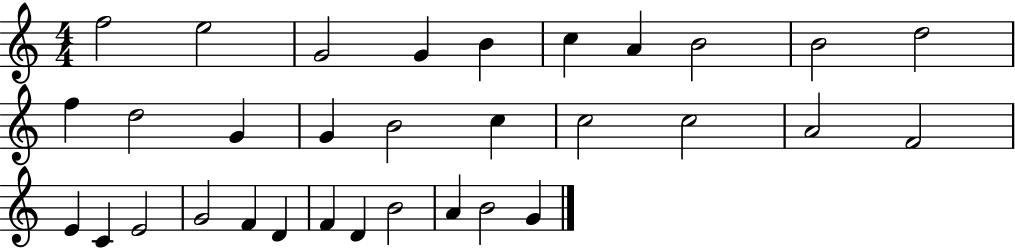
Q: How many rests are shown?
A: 0